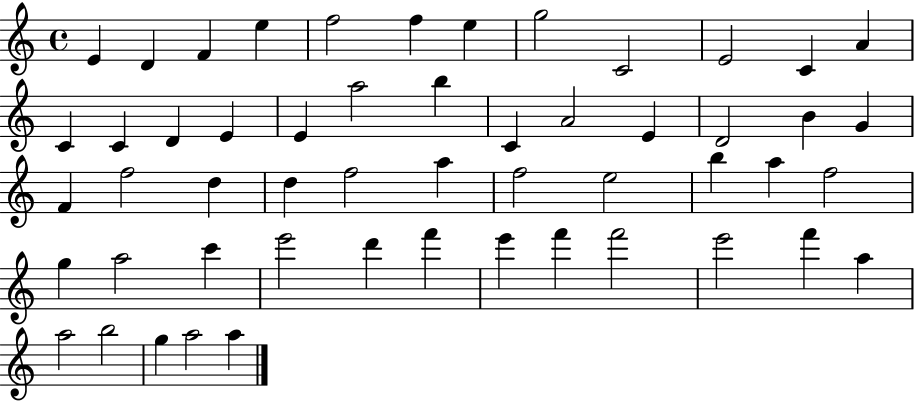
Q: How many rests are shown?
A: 0